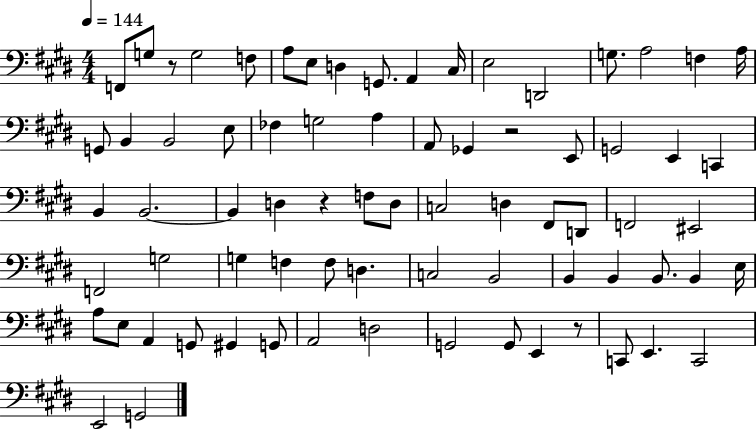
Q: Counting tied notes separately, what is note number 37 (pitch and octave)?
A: D3